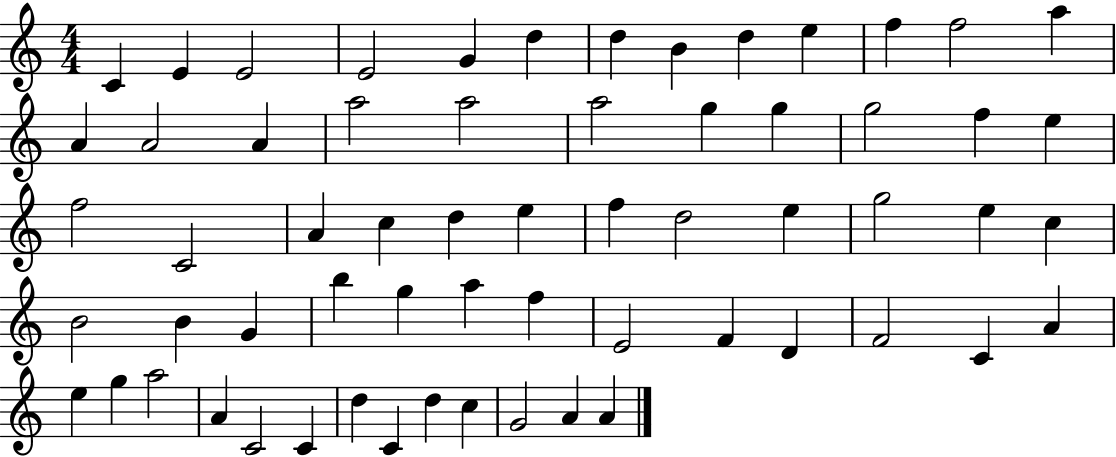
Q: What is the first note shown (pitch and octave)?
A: C4